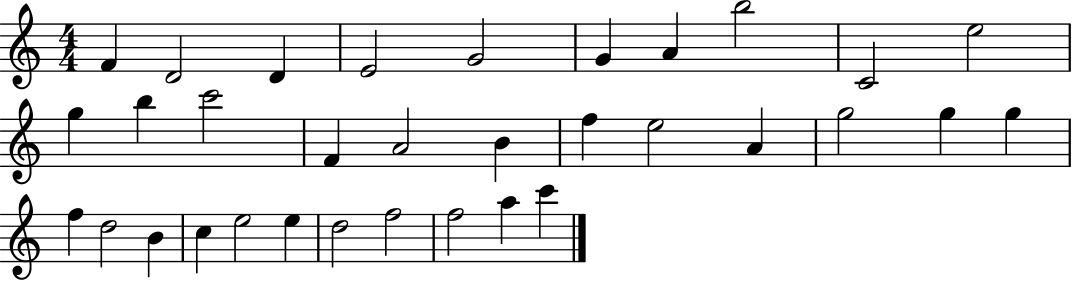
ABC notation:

X:1
T:
M:4/4
L:1/8
K:C
F2 D4 D2 | E4 G4 | G2 A2 b4 | C4 e4 |
g2 b2 c'4 | F2 A4 B2 | f2 e4 A2 | g4 g2 g2 |
f2 d4 B2 | c2 e4 e2 | d4 f4 | f4 a2 c'2 |]